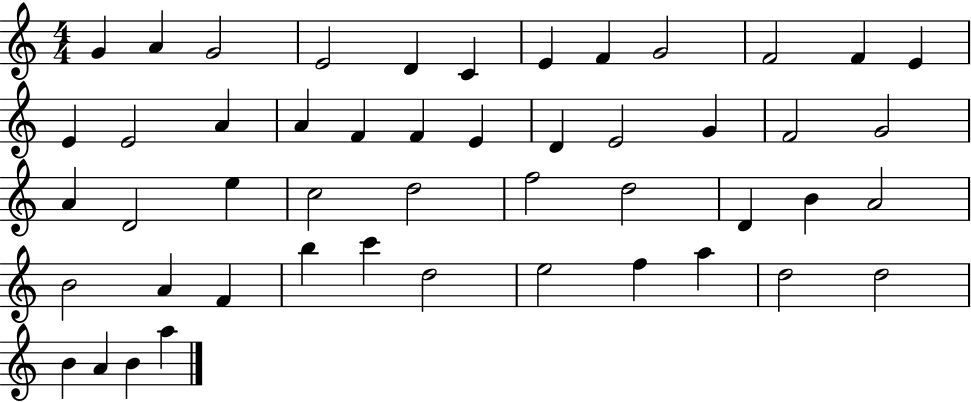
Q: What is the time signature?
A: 4/4